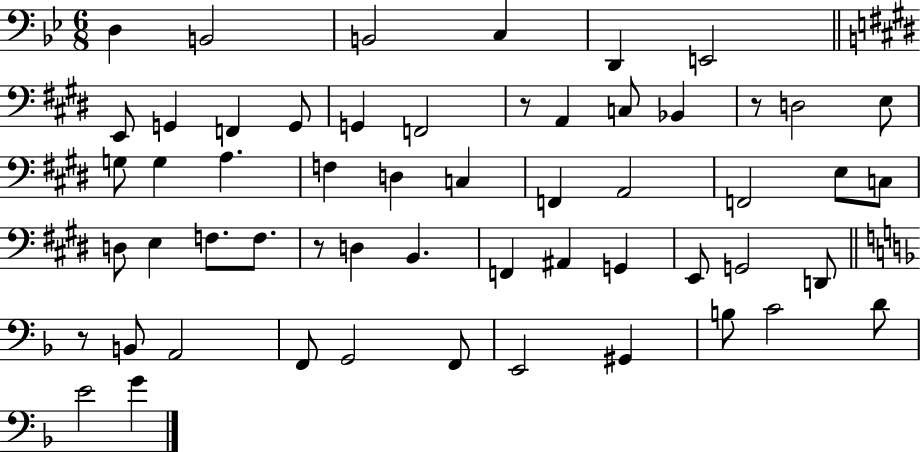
D3/q B2/h B2/h C3/q D2/q E2/h E2/e G2/q F2/q G2/e G2/q F2/h R/e A2/q C3/e Bb2/q R/e D3/h E3/e G3/e G3/q A3/q. F3/q D3/q C3/q F2/q A2/h F2/h E3/e C3/e D3/e E3/q F3/e. F3/e. R/e D3/q B2/q. F2/q A#2/q G2/q E2/e G2/h D2/e R/e B2/e A2/h F2/e G2/h F2/e E2/h G#2/q B3/e C4/h D4/e E4/h G4/q